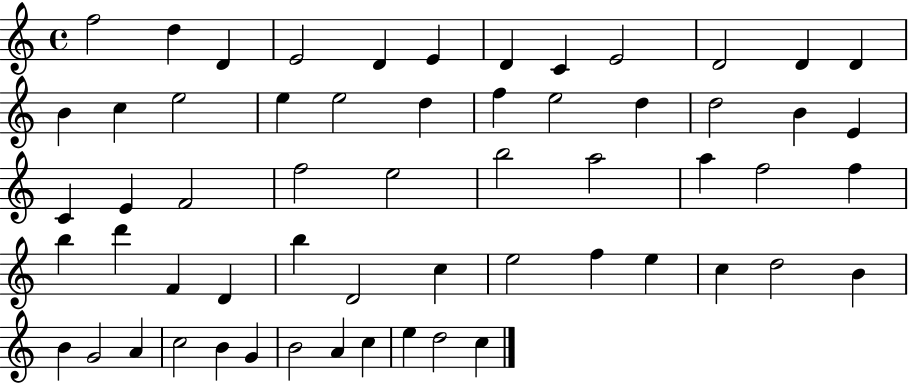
X:1
T:
M:C
L:1/8
K:C
f4 d2 D2 | E4 D2 E2 | D2 C2 E4 | D4 D2 D2 |
B2 c2 e4 | e2 e4 d2 | f2 e4 d2 | d4 B2 E2 |
C2 E2 F4 | f4 e4 | b4 a4 | a2 f4 f2 |
b2 d'2 F2 D2 | b2 D4 c2 | e4 f2 e2 | c2 d4 B2 |
B2 G4 A2 | c4 B2 G2 | B4 A2 c2 | e2 d4 c2 |]